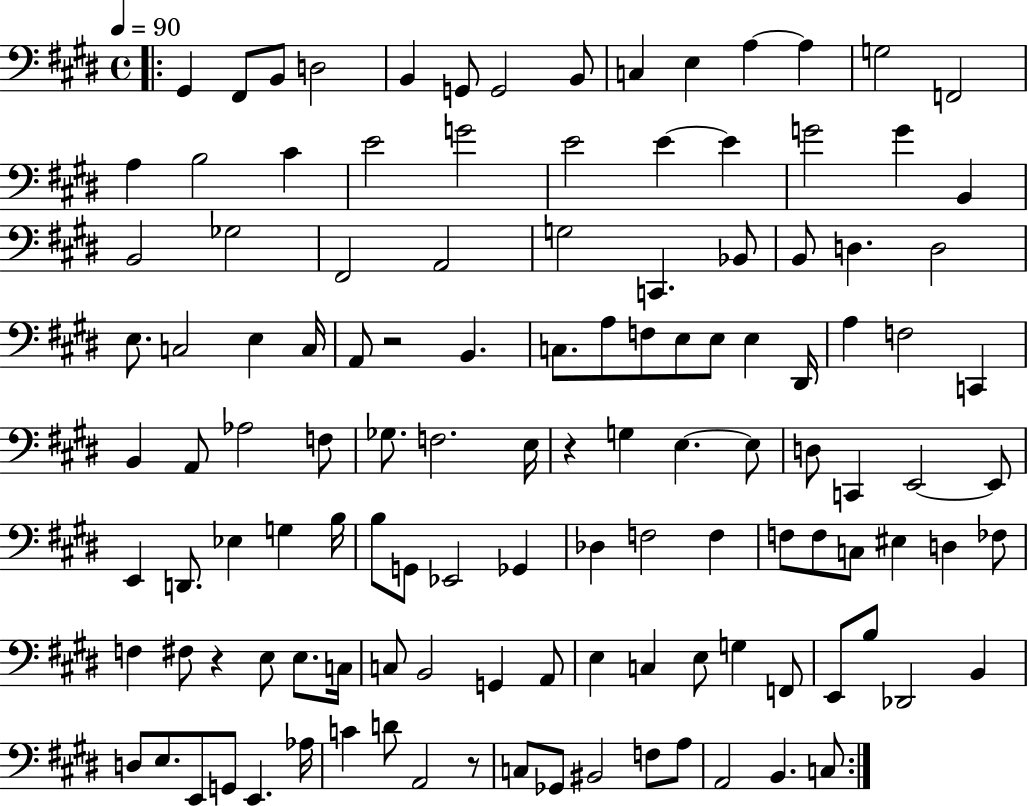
{
  \clef bass
  \time 4/4
  \defaultTimeSignature
  \key e \major
  \tempo 4 = 90
  \repeat volta 2 { \bar ".|:" gis,4 fis,8 b,8 d2 | b,4 g,8 g,2 b,8 | c4 e4 a4~ a4 | g2 f,2 | \break a4 b2 cis'4 | e'2 g'2 | e'2 e'4~ e'4 | g'2 g'4 b,4 | \break b,2 ges2 | fis,2 a,2 | g2 c,4. bes,8 | b,8 d4. d2 | \break e8. c2 e4 c16 | a,8 r2 b,4. | c8. a8 f8 e8 e8 e4 dis,16 | a4 f2 c,4 | \break b,4 a,8 aes2 f8 | ges8. f2. e16 | r4 g4 e4.~ e8 | d8 c,4 e,2~ e,8 | \break e,4 d,8. ees4 g4 b16 | b8 g,8 ees,2 ges,4 | des4 f2 f4 | f8 f8 c8 eis4 d4 fes8 | \break f4 fis8 r4 e8 e8. c16 | c8 b,2 g,4 a,8 | e4 c4 e8 g4 f,8 | e,8 b8 des,2 b,4 | \break d8 e8. e,8 g,8 e,4. aes16 | c'4 d'8 a,2 r8 | c8 ges,8 bis,2 f8 a8 | a,2 b,4. c8 | \break }
}